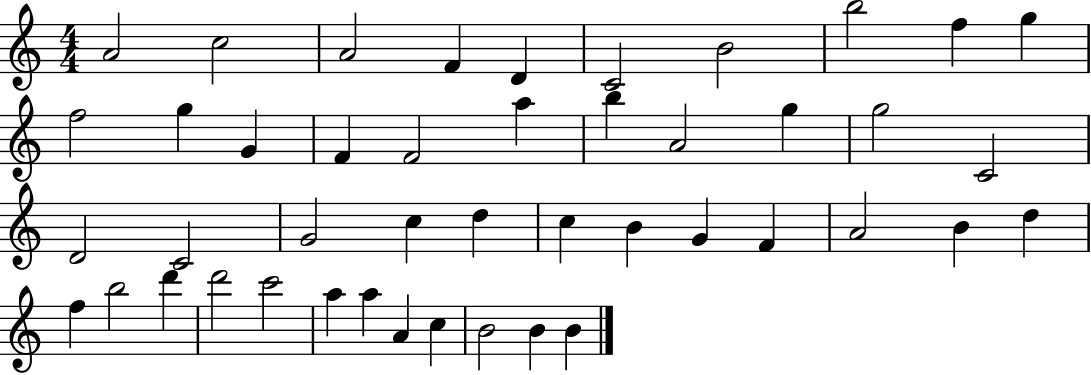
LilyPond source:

{
  \clef treble
  \numericTimeSignature
  \time 4/4
  \key c \major
  a'2 c''2 | a'2 f'4 d'4 | c'2 b'2 | b''2 f''4 g''4 | \break f''2 g''4 g'4 | f'4 f'2 a''4 | b''4 a'2 g''4 | g''2 c'2 | \break d'2 c'2 | g'2 c''4 d''4 | c''4 b'4 g'4 f'4 | a'2 b'4 d''4 | \break f''4 b''2 d'''4 | d'''2 c'''2 | a''4 a''4 a'4 c''4 | b'2 b'4 b'4 | \break \bar "|."
}